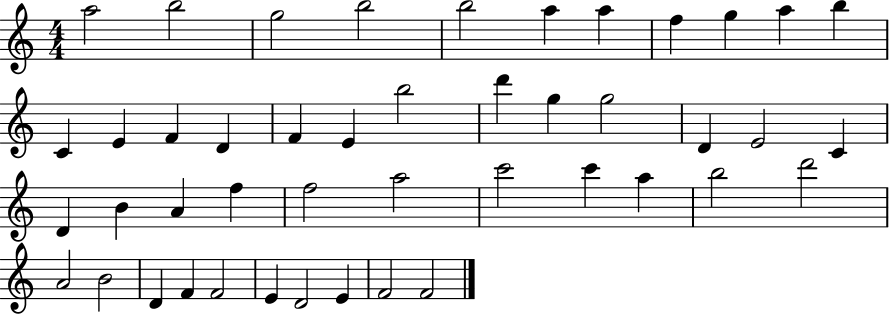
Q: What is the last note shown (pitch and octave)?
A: F4